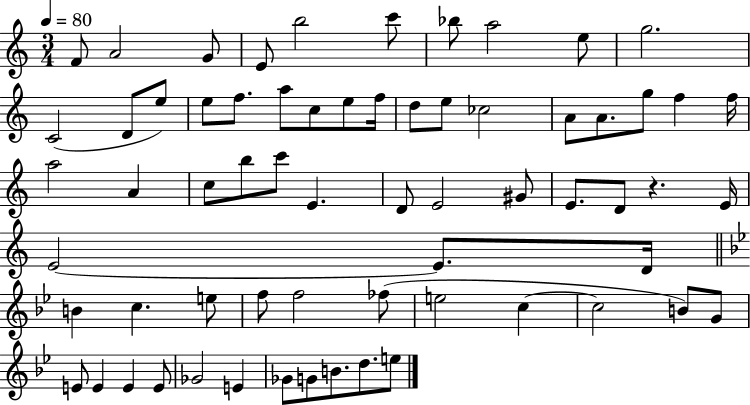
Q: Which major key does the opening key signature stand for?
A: C major